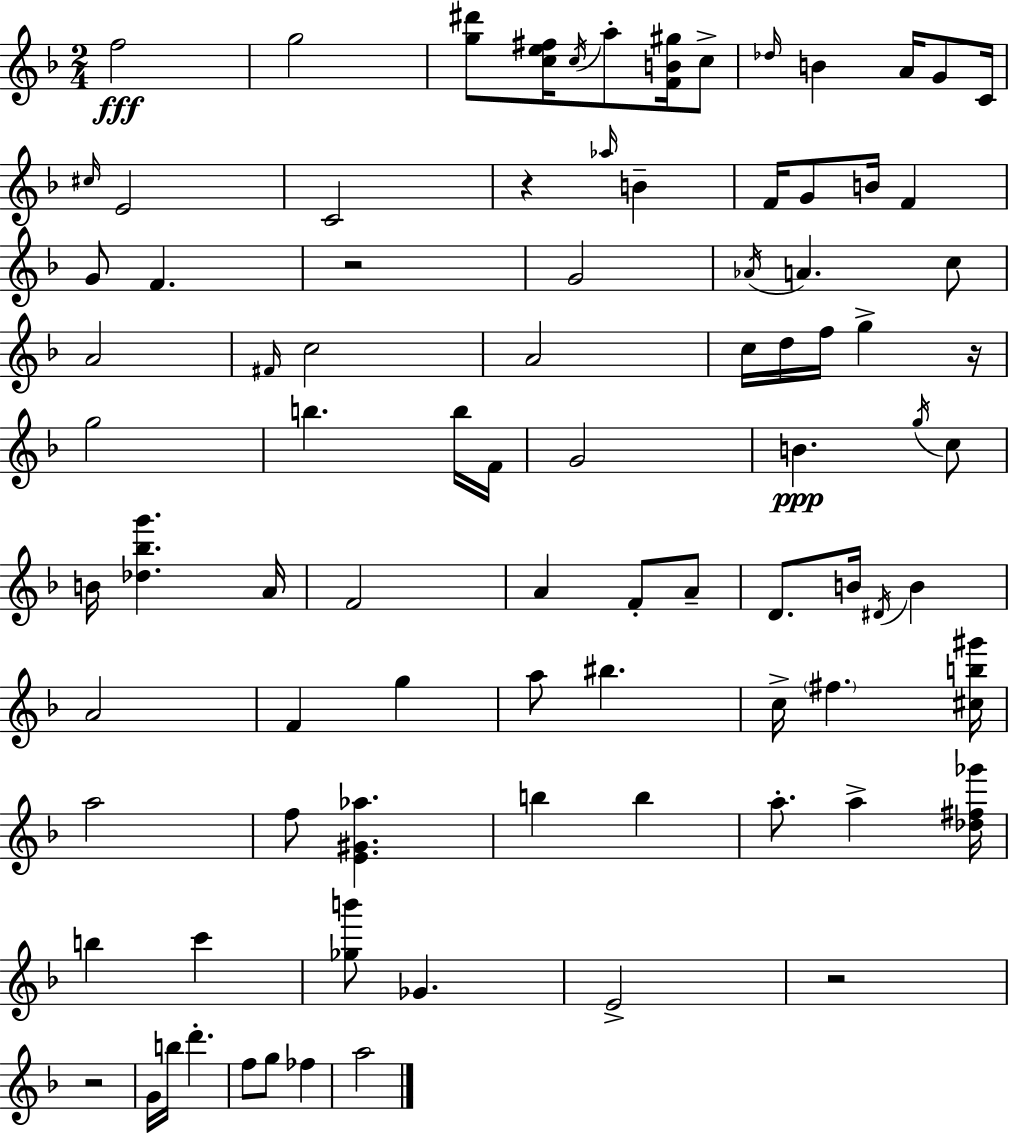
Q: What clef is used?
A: treble